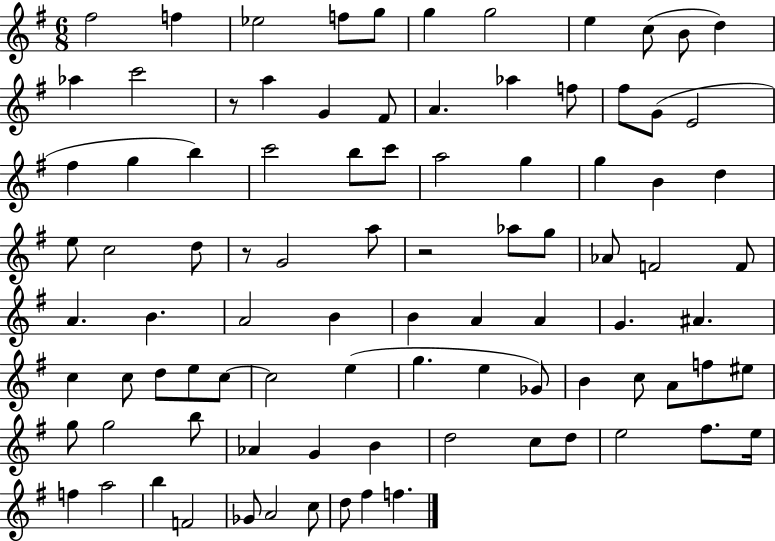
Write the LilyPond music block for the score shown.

{
  \clef treble
  \numericTimeSignature
  \time 6/8
  \key g \major
  fis''2 f''4 | ees''2 f''8 g''8 | g''4 g''2 | e''4 c''8( b'8 d''4) | \break aes''4 c'''2 | r8 a''4 g'4 fis'8 | a'4. aes''4 f''8 | fis''8 g'8( e'2 | \break fis''4 g''4 b''4) | c'''2 b''8 c'''8 | a''2 g''4 | g''4 b'4 d''4 | \break e''8 c''2 d''8 | r8 g'2 a''8 | r2 aes''8 g''8 | aes'8 f'2 f'8 | \break a'4. b'4. | a'2 b'4 | b'4 a'4 a'4 | g'4. ais'4. | \break c''4 c''8 d''8 e''8 c''8~ | c''2 e''4( | g''4. e''4 ges'8) | b'4 c''8 a'8 f''8 eis''8 | \break g''8 g''2 b''8 | aes'4 g'4 b'4 | d''2 c''8 d''8 | e''2 fis''8. e''16 | \break f''4 a''2 | b''4 f'2 | ges'8 a'2 c''8 | d''8 fis''4 f''4. | \break \bar "|."
}